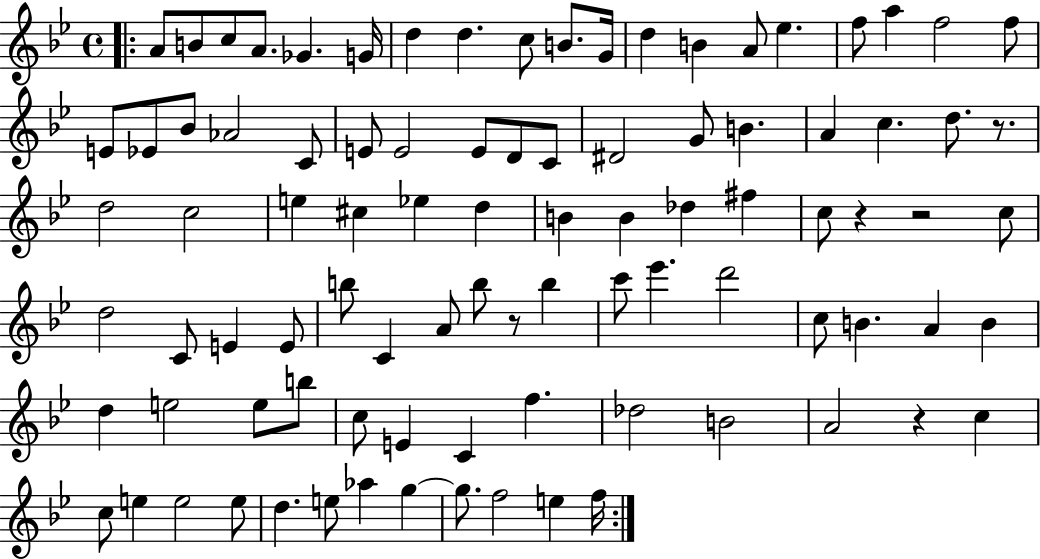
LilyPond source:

{
  \clef treble
  \time 4/4
  \defaultTimeSignature
  \key bes \major
  \repeat volta 2 { \bar ".|:" a'8 b'8 c''8 a'8. ges'4. g'16 | d''4 d''4. c''8 b'8. g'16 | d''4 b'4 a'8 ees''4. | f''8 a''4 f''2 f''8 | \break e'8 ees'8 bes'8 aes'2 c'8 | e'8 e'2 e'8 d'8 c'8 | dis'2 g'8 b'4. | a'4 c''4. d''8. r8. | \break d''2 c''2 | e''4 cis''4 ees''4 d''4 | b'4 b'4 des''4 fis''4 | c''8 r4 r2 c''8 | \break d''2 c'8 e'4 e'8 | b''8 c'4 a'8 b''8 r8 b''4 | c'''8 ees'''4. d'''2 | c''8 b'4. a'4 b'4 | \break d''4 e''2 e''8 b''8 | c''8 e'4 c'4 f''4. | des''2 b'2 | a'2 r4 c''4 | \break c''8 e''4 e''2 e''8 | d''4. e''8 aes''4 g''4~ | g''8. f''2 e''4 f''16 | }
}